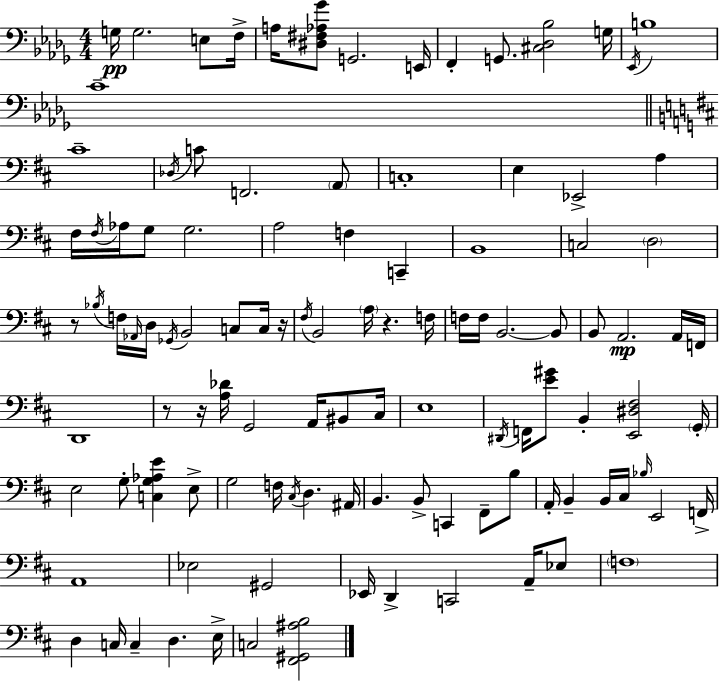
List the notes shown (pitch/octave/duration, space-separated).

G3/s G3/h. E3/e F3/s A3/s [D#3,F#3,Ab3,Gb4]/e G2/h. E2/s F2/q G2/e. [C#3,Db3,Bb3]/h G3/s {Eb2/s} B3/w C4/w C#4/w {Db3/s} C4/e F2/h. A2/e C3/w E3/q Eb2/h A3/q F#3/s {F#3/s} Ab3/s G3/e G3/h. A3/h F3/q C2/q B2/w C3/h D3/h R/e {Bb3/s} F3/s {Ab2/s} D3/s {Gb2/s} B2/h C3/e C3/s R/s {F#3/s} B2/h A3/s R/q. F3/s F3/s F3/s B2/h. B2/e B2/e A2/h. A2/s F2/s D2/w R/e R/s [A3,Db4]/s G2/h A2/s B#2/e C#3/s E3/w {D#2/s} F2/s [E4,G#4]/e B2/q [E2,D#3,F#3]/h G2/s E3/h G3/e [C3,G3,Ab3,E4]/q E3/e G3/h F3/s {C#3/s} D3/q. A#2/s B2/q. B2/e C2/q F#2/e B3/e A2/s B2/q B2/s C#3/s {Bb3/s} E2/h F2/s A2/w Eb3/h G#2/h Eb2/s D2/q C2/h A2/s Eb3/e F3/w D3/q C3/s C3/q D3/q. E3/s C3/h [F#2,G#2,A#3,B3]/h